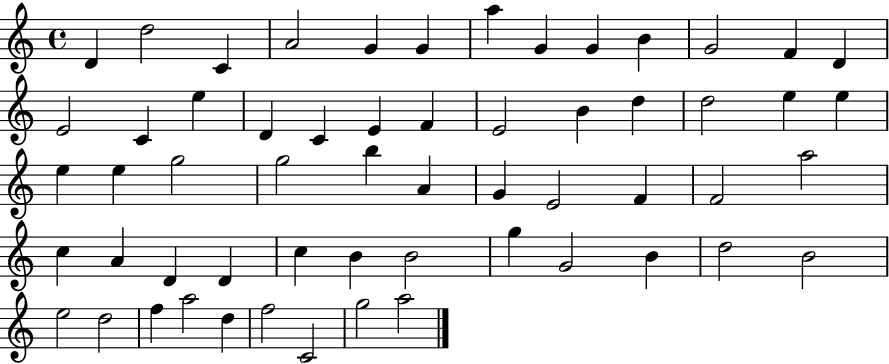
D4/q D5/h C4/q A4/h G4/q G4/q A5/q G4/q G4/q B4/q G4/h F4/q D4/q E4/h C4/q E5/q D4/q C4/q E4/q F4/q E4/h B4/q D5/q D5/h E5/q E5/q E5/q E5/q G5/h G5/h B5/q A4/q G4/q E4/h F4/q F4/h A5/h C5/q A4/q D4/q D4/q C5/q B4/q B4/h G5/q G4/h B4/q D5/h B4/h E5/h D5/h F5/q A5/h D5/q F5/h C4/h G5/h A5/h